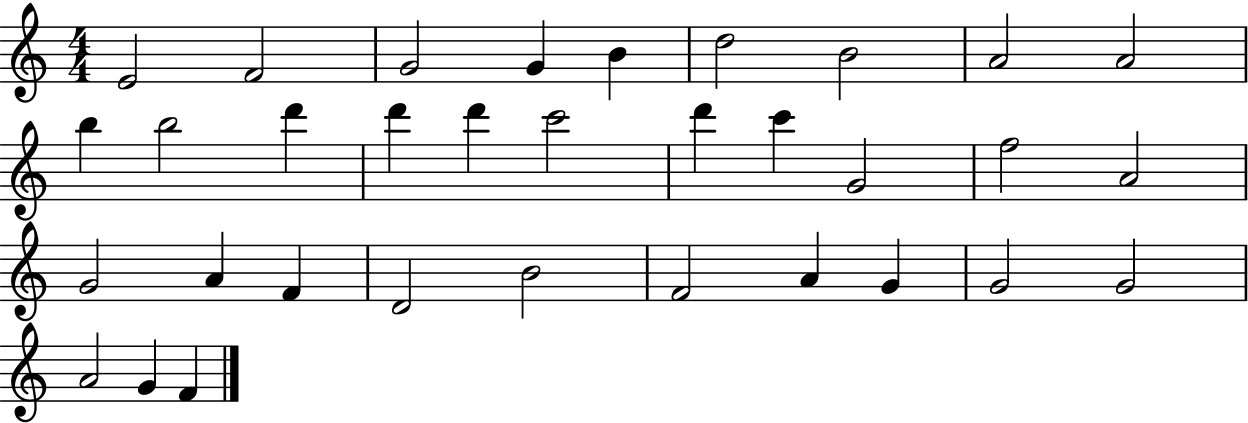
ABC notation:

X:1
T:
M:4/4
L:1/8
K:C
E4 F4 | G4 G2 B2 | d4 B4 | A4 A4 |
b2 b4 d'2 | d'2 d'2 c'4 | d'2 c'2 G4 | f4 A4 |
G4 A2 F2 | D4 B4 | F4 A2 G2 | G4 G4 |
A4 G2 F2 |]